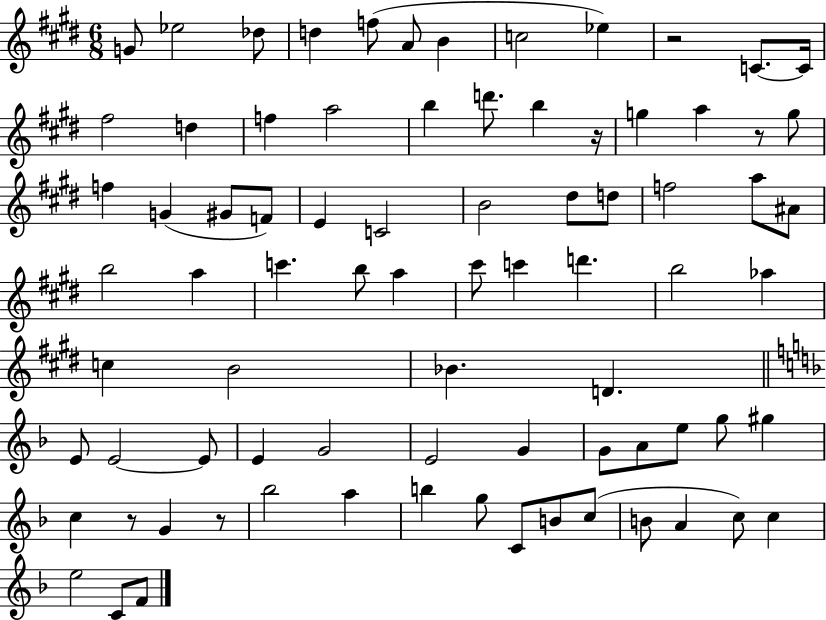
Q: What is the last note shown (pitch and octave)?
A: F4